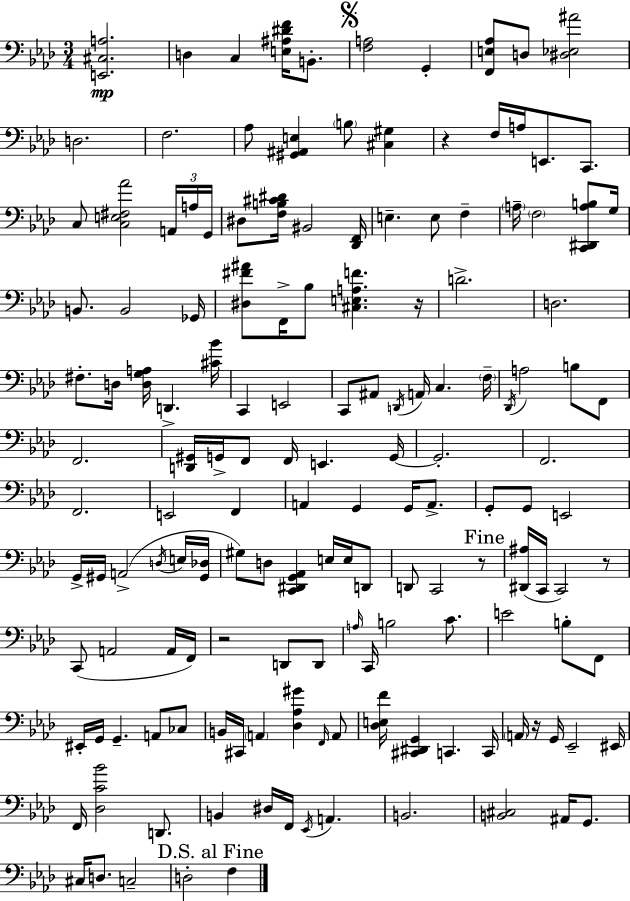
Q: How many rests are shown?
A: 6